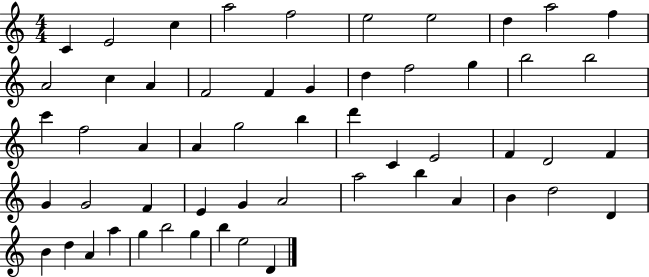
{
  \clef treble
  \numericTimeSignature
  \time 4/4
  \key c \major
  c'4 e'2 c''4 | a''2 f''2 | e''2 e''2 | d''4 a''2 f''4 | \break a'2 c''4 a'4 | f'2 f'4 g'4 | d''4 f''2 g''4 | b''2 b''2 | \break c'''4 f''2 a'4 | a'4 g''2 b''4 | d'''4 c'4 e'2 | f'4 d'2 f'4 | \break g'4 g'2 f'4 | e'4 g'4 a'2 | a''2 b''4 a'4 | b'4 d''2 d'4 | \break b'4 d''4 a'4 a''4 | g''4 b''2 g''4 | b''4 e''2 d'4 | \bar "|."
}